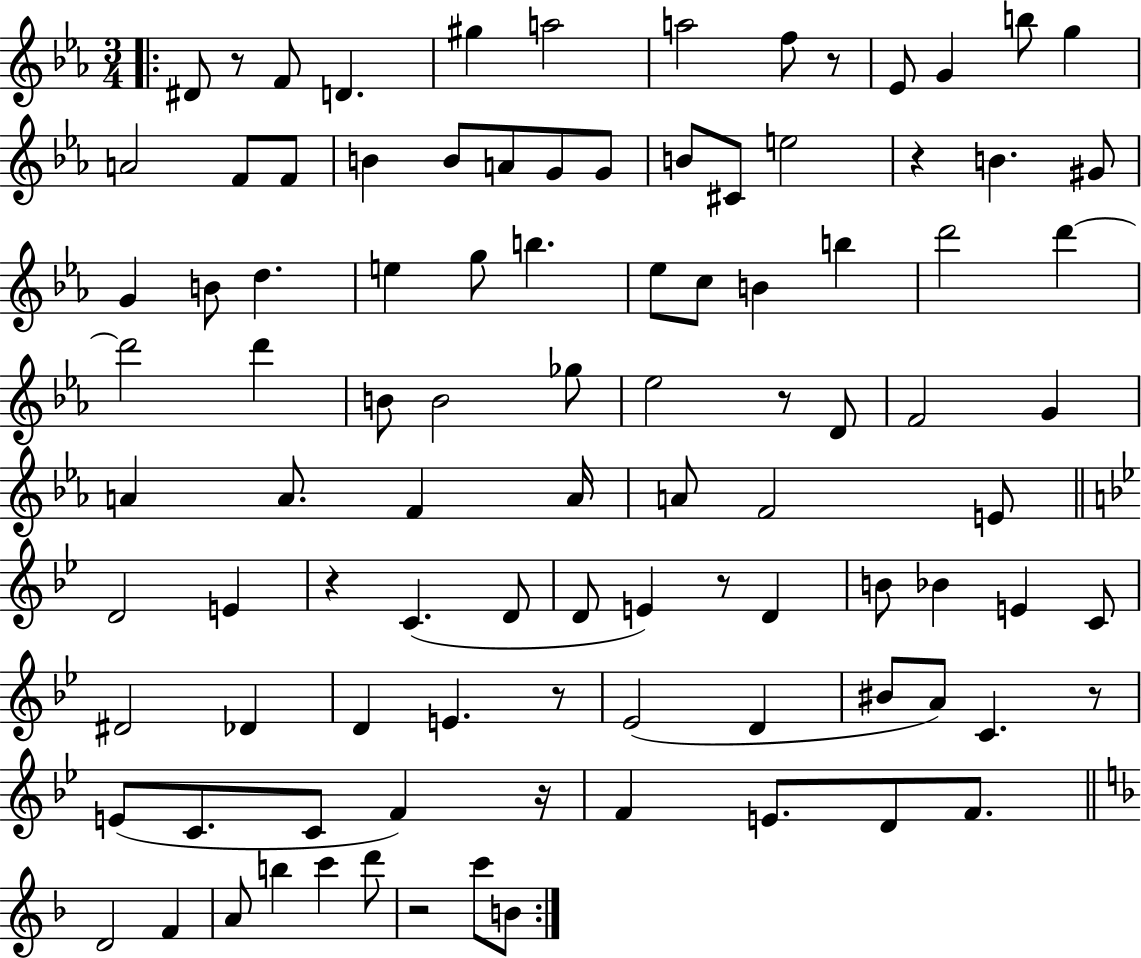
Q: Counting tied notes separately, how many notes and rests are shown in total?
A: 98